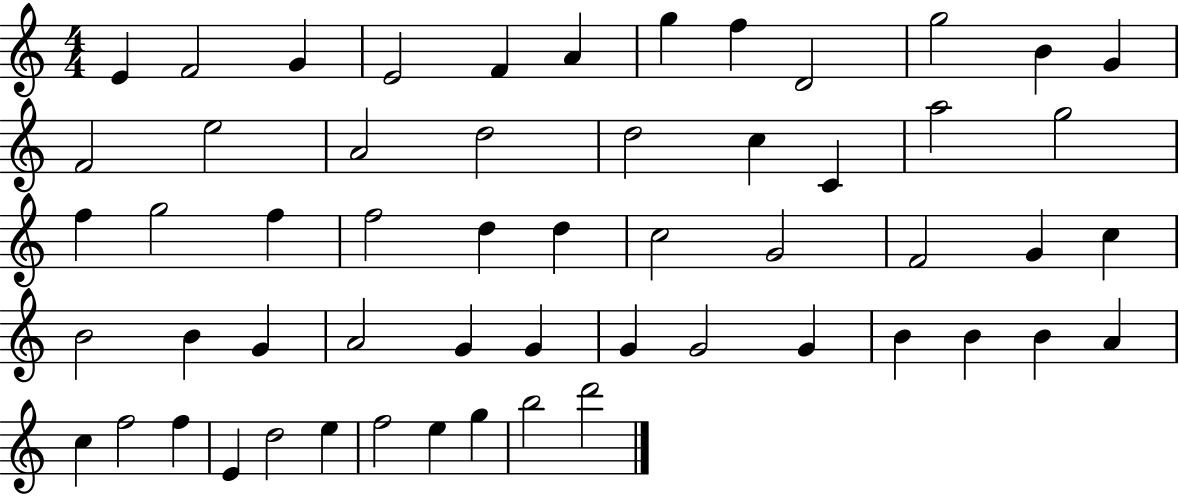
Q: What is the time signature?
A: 4/4